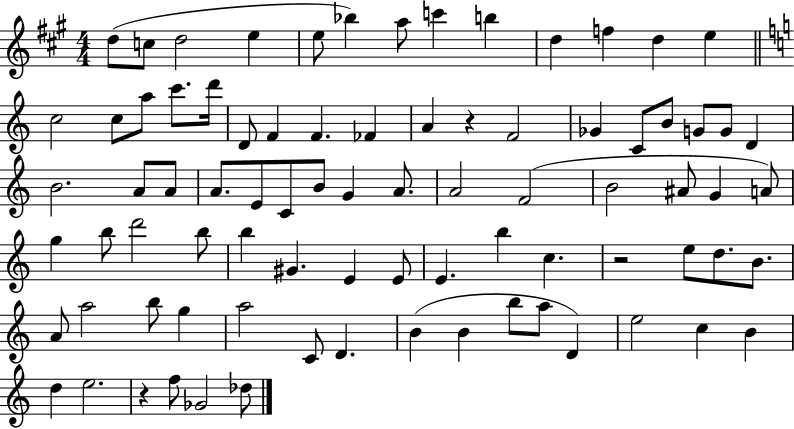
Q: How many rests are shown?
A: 3